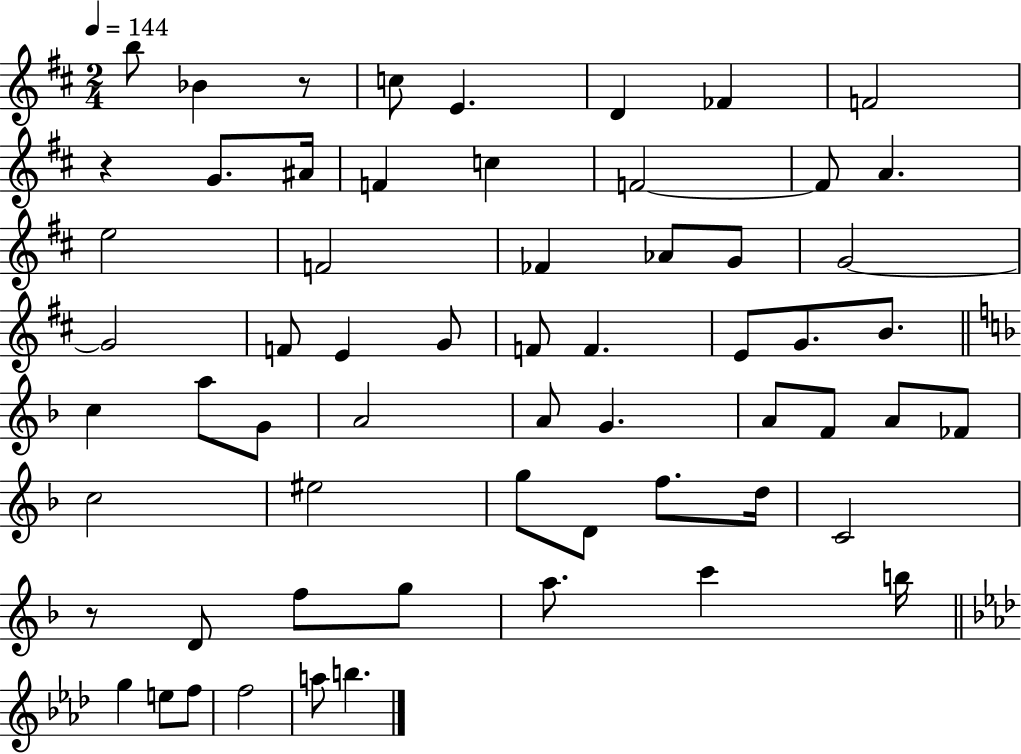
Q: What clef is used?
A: treble